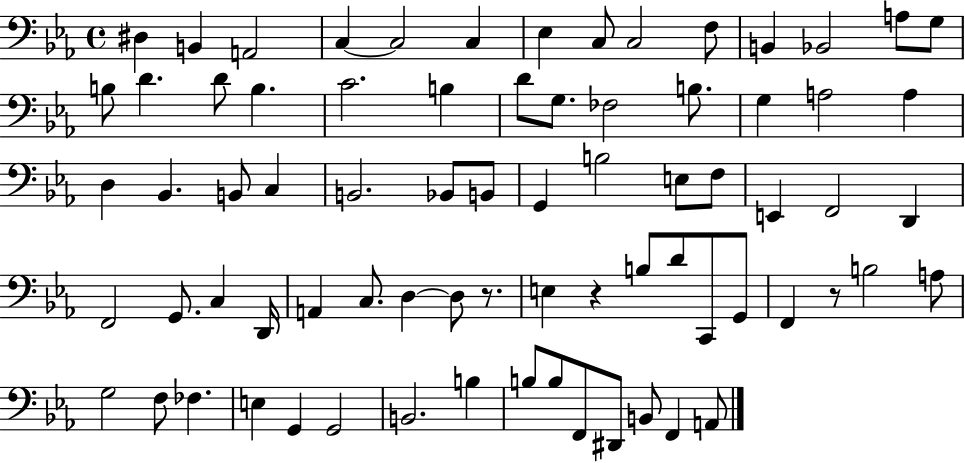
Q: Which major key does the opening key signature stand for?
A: Eb major